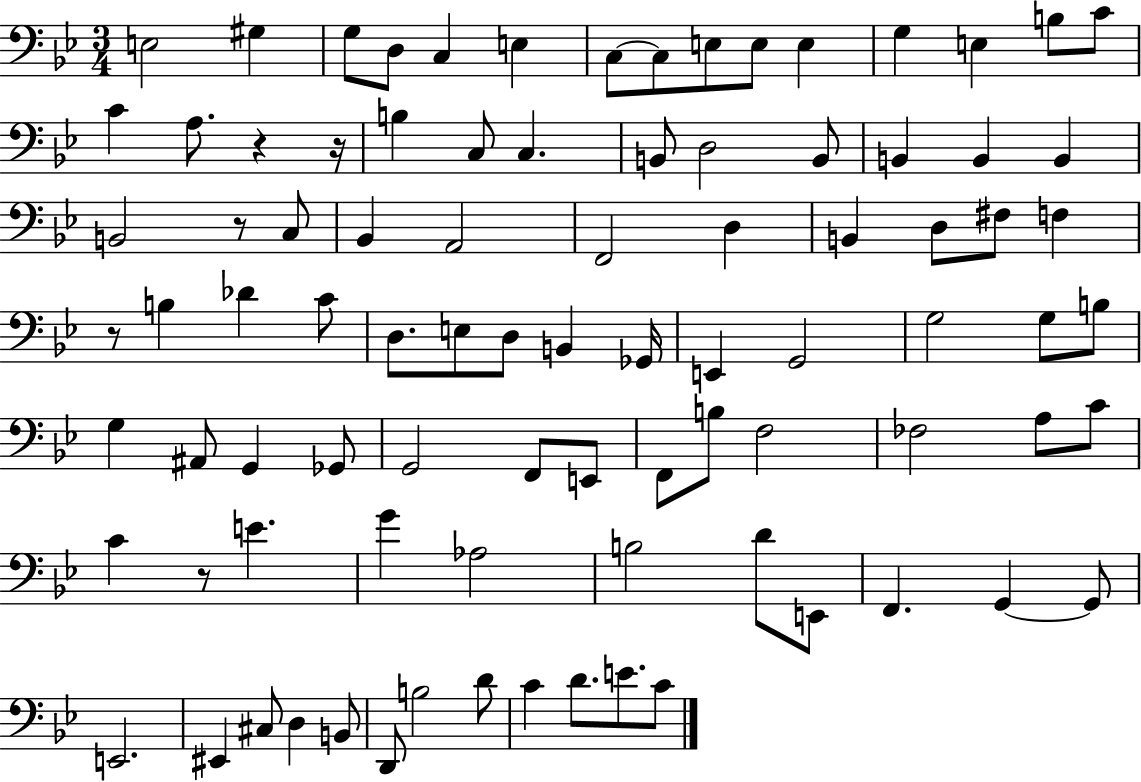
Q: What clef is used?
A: bass